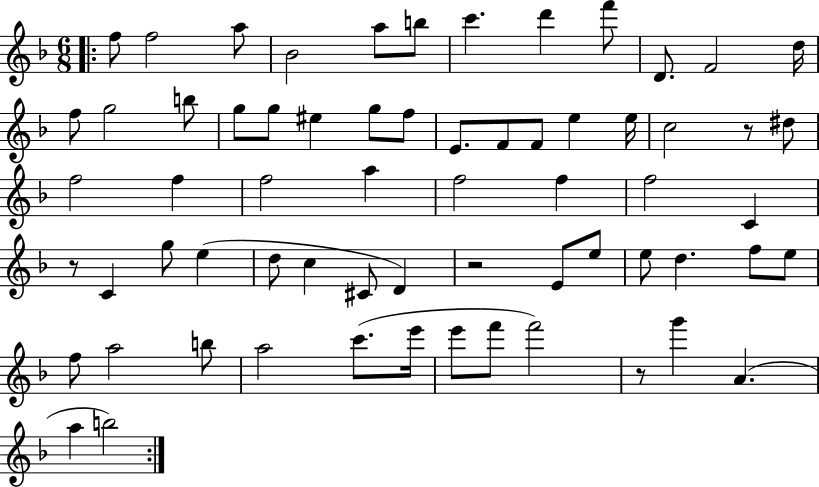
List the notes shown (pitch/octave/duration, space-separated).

F5/e F5/h A5/e Bb4/h A5/e B5/e C6/q. D6/q F6/e D4/e. F4/h D5/s F5/e G5/h B5/e G5/e G5/e E#5/q G5/e F5/e E4/e. F4/e F4/e E5/q E5/s C5/h R/e D#5/e F5/h F5/q F5/h A5/q F5/h F5/q F5/h C4/q R/e C4/q G5/e E5/q D5/e C5/q C#4/e D4/q R/h E4/e E5/e E5/e D5/q. F5/e E5/e F5/e A5/h B5/e A5/h C6/e. E6/s E6/e F6/e F6/h R/e G6/q A4/q. A5/q B5/h